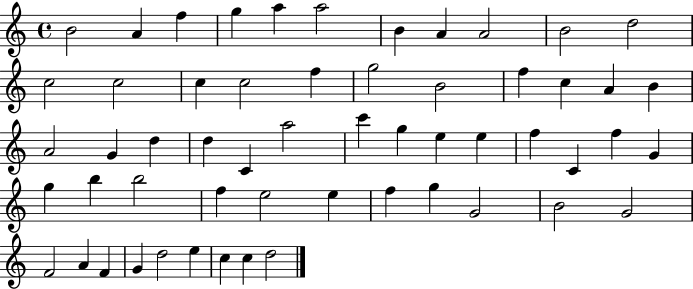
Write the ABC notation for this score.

X:1
T:
M:C
L:1/8
K:C
B4 A2 f2 | g2 a2 a4 | B2 A2 A4 | B4 d4 |
c4 c4 | c2 c4 f2 | g4 B4 | f2 c2 A2 B2 |
A4 G2 d2 | d2 C2 a4 | c'2 g2 e2 e2 | f2 C2 f2 G2 |
g2 b2 b4 | f2 e4 e2 | f2 g2 G4 | B4 G4 |
F4 A2 F2 | G2 d4 e2 | c2 c2 d4 |]